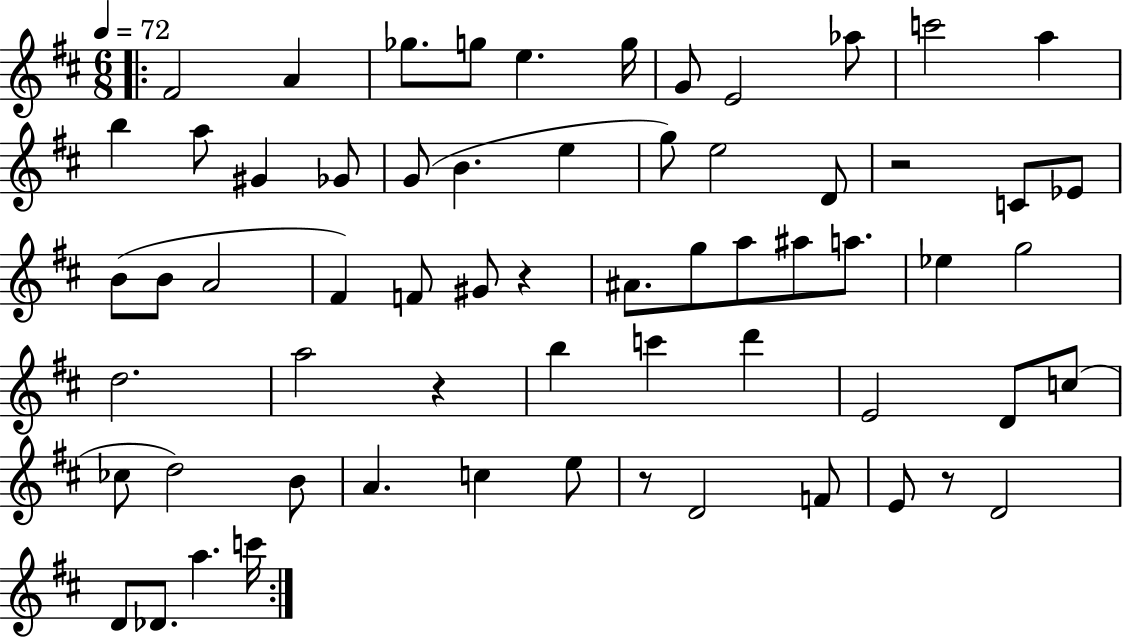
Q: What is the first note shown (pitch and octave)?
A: F#4